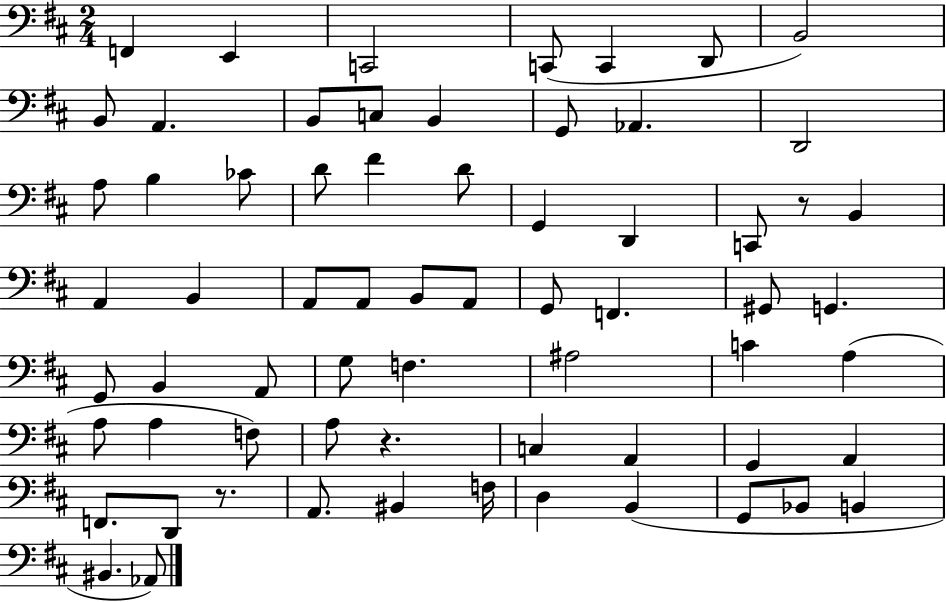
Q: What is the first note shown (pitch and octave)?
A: F2